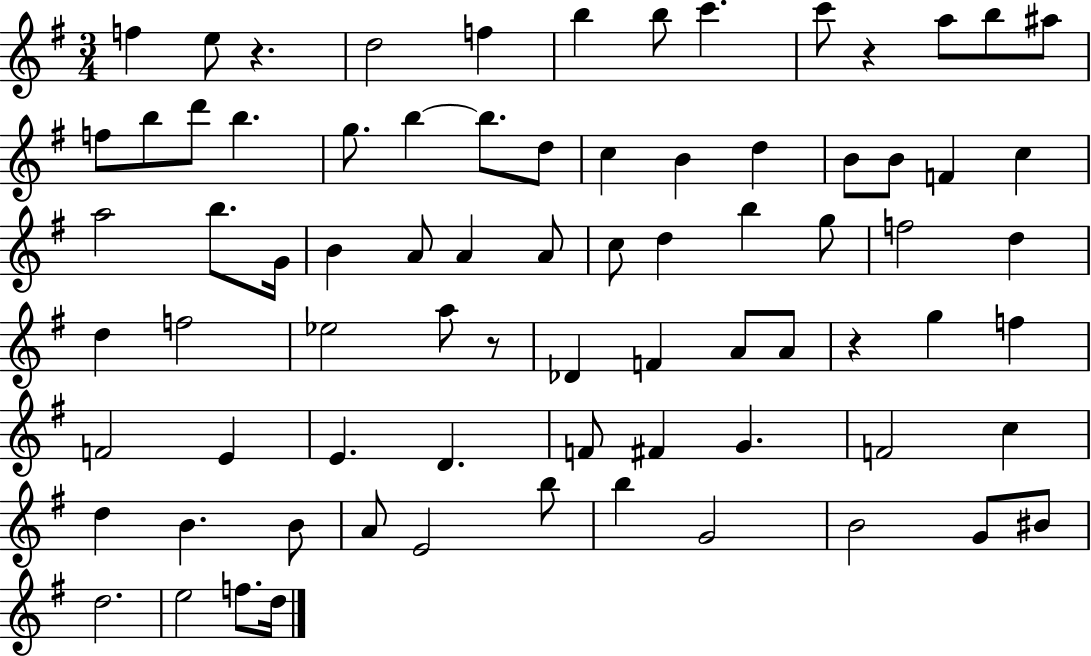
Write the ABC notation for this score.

X:1
T:
M:3/4
L:1/8
K:G
=f2 e z3 | d4 =f2 | b2 b c'3 | c' z2 a b ^a |
=f b d' b3 | g3/2 b2- b3/2 d | c2 B2 d2 | B B =F2 c2 |
a4 b3/2 G/2 | B2 A A2 A | c d2 b2 g | =f4 d2 |
d2 =f4 | _e4 a z | _D2 =F2 A A | z2 g2 =f2 |
=F4 E2 | E3 D3 | =F ^F2 G3 | =F4 c2 |
d2 B3 B | A E4 b | b2 G4 | B4 G ^B |
d6 | e4 =f3/2 d/2 |]